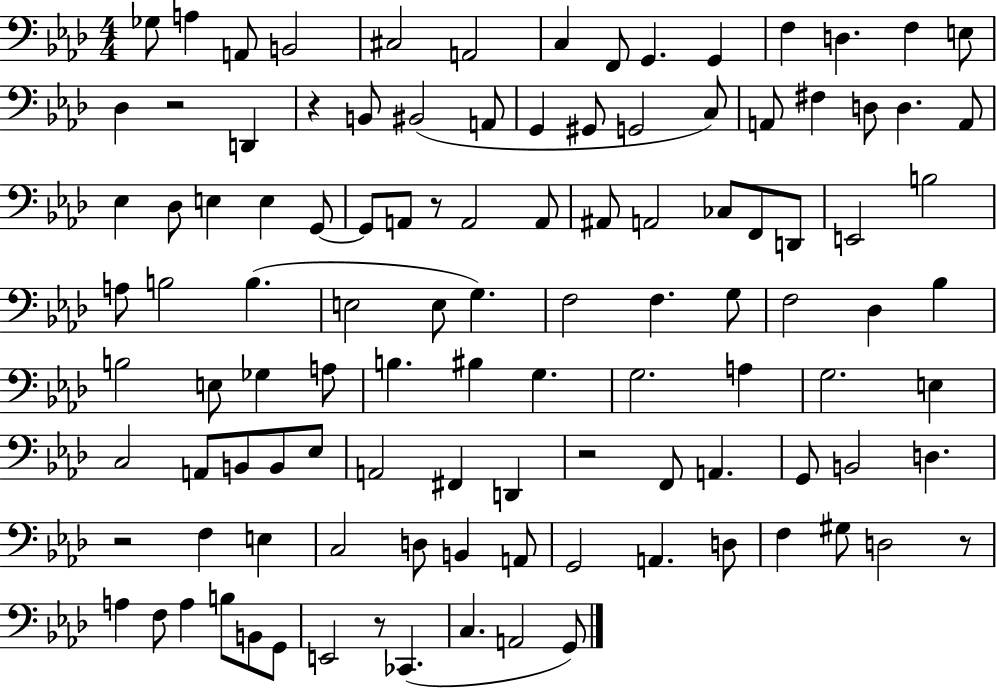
{
  \clef bass
  \numericTimeSignature
  \time 4/4
  \key aes \major
  ges8 a4 a,8 b,2 | cis2 a,2 | c4 f,8 g,4. g,4 | f4 d4. f4 e8 | \break des4 r2 d,4 | r4 b,8 bis,2( a,8 | g,4 gis,8 g,2 c8) | a,8 fis4 d8 d4. a,8 | \break ees4 des8 e4 e4 g,8~ | g,8 a,8 r8 a,2 a,8 | ais,8 a,2 ces8 f,8 d,8 | e,2 b2 | \break a8 b2 b4.( | e2 e8 g4.) | f2 f4. g8 | f2 des4 bes4 | \break b2 e8 ges4 a8 | b4. bis4 g4. | g2. a4 | g2. e4 | \break c2 a,8 b,8 b,8 ees8 | a,2 fis,4 d,4 | r2 f,8 a,4. | g,8 b,2 d4. | \break r2 f4 e4 | c2 d8 b,4 a,8 | g,2 a,4. d8 | f4 gis8 d2 r8 | \break a4 f8 a4 b8 b,8 g,8 | e,2 r8 ces,4.( | c4. a,2 g,8) | \bar "|."
}